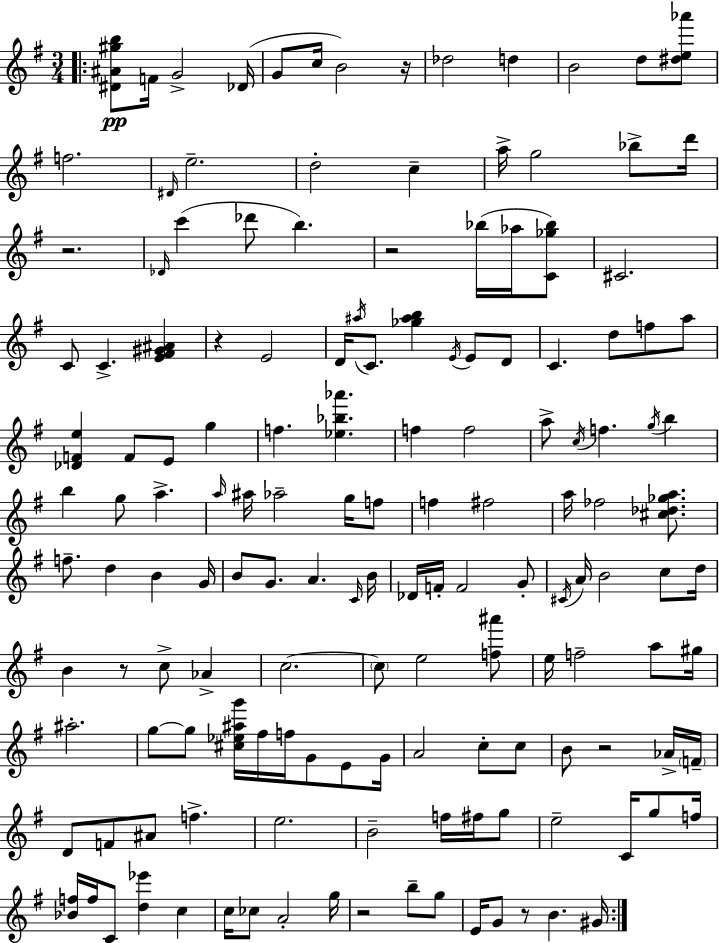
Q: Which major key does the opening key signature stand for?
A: G major